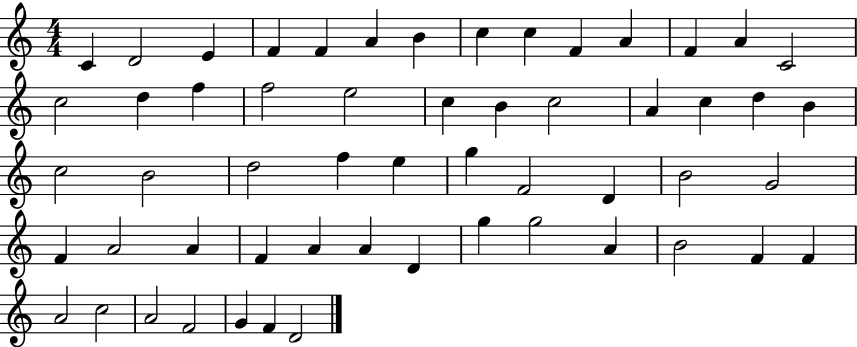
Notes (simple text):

C4/q D4/h E4/q F4/q F4/q A4/q B4/q C5/q C5/q F4/q A4/q F4/q A4/q C4/h C5/h D5/q F5/q F5/h E5/h C5/q B4/q C5/h A4/q C5/q D5/q B4/q C5/h B4/h D5/h F5/q E5/q G5/q F4/h D4/q B4/h G4/h F4/q A4/h A4/q F4/q A4/q A4/q D4/q G5/q G5/h A4/q B4/h F4/q F4/q A4/h C5/h A4/h F4/h G4/q F4/q D4/h